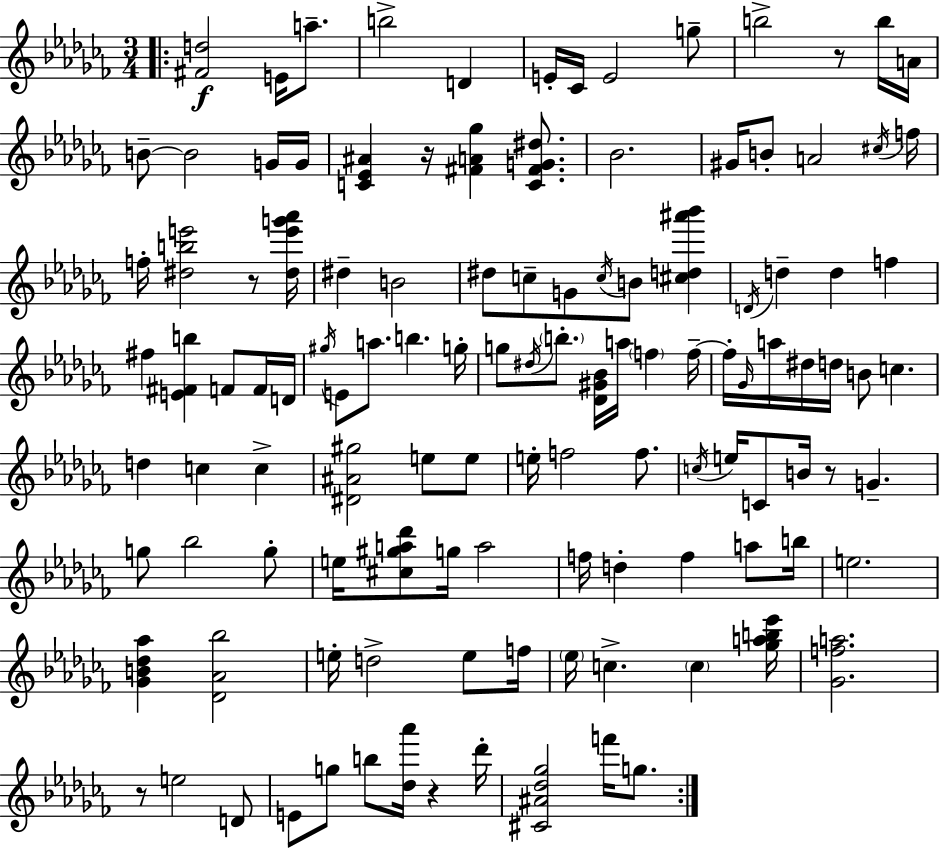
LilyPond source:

{
  \clef treble
  \numericTimeSignature
  \time 3/4
  \key aes \minor
  \repeat volta 2 { \bar ".|:" <fis' d''>2\f e'16 a''8.-- | b''2-> d'4 | e'16-. ces'16 e'2 g''8-- | b''2-> r8 b''16 a'16 | \break b'8--~ b'2 g'16 g'16 | <c' ees' ais'>4 r16 <fis' a' ges''>4 <c' fis' g' dis''>8. | bes'2. | gis'16 b'8-. a'2 \acciaccatura { cis''16 } f''16 | \break f''16-. <dis'' b'' e'''>2 r8 <dis'' e''' g''' aes'''>16 | dis''4-- b'2 | dis''8 c''8-- g'8 \acciaccatura { c''16 } b'8 <cis'' d'' ais''' bes'''>4 | \acciaccatura { d'16 } d''4-- d''4 f''4 | \break fis''4 <e' fis' b''>4 f'8 f'16 d'16 | \acciaccatura { gis''16 } e'8 a''8. b''4. g''16-. | g''8 \acciaccatura { dis''16 } \parenthesize b''8.-. <des' gis' bes'>16 a''16 \parenthesize f''4 f''16--~ | f''16-. \grace { ges'16 } a''16 dis''16 d''16 b'8 c''4. | \break d''4 c''4 c''4-> | <dis' ais' gis''>2 e''8 e''8 | e''16-. f''2 f''8. | \acciaccatura { c''16 } e''16 c'8 b'16 r8 g'4.-- | \break g''8 bes''2 g''8-. | e''16 <cis'' gis'' a'' des'''>8 g''16 a''2 | f''16 d''4-. f''4 a''8 b''16 | e''2. | \break <ges' b' des'' aes''>4 <des' aes' bes''>2 | e''16-. d''2-> e''8 f''16 | \parenthesize ees''16 c''4.-> \parenthesize c''4 <ges'' a'' b'' ees'''>16 | <ges' f'' a''>2. | \break r8 e''2 d'8 | e'8 g''8 b''8 <des'' aes'''>16 r4 des'''16-. | <cis' ais' des'' ges''>2 f'''16 g''8. | }
}